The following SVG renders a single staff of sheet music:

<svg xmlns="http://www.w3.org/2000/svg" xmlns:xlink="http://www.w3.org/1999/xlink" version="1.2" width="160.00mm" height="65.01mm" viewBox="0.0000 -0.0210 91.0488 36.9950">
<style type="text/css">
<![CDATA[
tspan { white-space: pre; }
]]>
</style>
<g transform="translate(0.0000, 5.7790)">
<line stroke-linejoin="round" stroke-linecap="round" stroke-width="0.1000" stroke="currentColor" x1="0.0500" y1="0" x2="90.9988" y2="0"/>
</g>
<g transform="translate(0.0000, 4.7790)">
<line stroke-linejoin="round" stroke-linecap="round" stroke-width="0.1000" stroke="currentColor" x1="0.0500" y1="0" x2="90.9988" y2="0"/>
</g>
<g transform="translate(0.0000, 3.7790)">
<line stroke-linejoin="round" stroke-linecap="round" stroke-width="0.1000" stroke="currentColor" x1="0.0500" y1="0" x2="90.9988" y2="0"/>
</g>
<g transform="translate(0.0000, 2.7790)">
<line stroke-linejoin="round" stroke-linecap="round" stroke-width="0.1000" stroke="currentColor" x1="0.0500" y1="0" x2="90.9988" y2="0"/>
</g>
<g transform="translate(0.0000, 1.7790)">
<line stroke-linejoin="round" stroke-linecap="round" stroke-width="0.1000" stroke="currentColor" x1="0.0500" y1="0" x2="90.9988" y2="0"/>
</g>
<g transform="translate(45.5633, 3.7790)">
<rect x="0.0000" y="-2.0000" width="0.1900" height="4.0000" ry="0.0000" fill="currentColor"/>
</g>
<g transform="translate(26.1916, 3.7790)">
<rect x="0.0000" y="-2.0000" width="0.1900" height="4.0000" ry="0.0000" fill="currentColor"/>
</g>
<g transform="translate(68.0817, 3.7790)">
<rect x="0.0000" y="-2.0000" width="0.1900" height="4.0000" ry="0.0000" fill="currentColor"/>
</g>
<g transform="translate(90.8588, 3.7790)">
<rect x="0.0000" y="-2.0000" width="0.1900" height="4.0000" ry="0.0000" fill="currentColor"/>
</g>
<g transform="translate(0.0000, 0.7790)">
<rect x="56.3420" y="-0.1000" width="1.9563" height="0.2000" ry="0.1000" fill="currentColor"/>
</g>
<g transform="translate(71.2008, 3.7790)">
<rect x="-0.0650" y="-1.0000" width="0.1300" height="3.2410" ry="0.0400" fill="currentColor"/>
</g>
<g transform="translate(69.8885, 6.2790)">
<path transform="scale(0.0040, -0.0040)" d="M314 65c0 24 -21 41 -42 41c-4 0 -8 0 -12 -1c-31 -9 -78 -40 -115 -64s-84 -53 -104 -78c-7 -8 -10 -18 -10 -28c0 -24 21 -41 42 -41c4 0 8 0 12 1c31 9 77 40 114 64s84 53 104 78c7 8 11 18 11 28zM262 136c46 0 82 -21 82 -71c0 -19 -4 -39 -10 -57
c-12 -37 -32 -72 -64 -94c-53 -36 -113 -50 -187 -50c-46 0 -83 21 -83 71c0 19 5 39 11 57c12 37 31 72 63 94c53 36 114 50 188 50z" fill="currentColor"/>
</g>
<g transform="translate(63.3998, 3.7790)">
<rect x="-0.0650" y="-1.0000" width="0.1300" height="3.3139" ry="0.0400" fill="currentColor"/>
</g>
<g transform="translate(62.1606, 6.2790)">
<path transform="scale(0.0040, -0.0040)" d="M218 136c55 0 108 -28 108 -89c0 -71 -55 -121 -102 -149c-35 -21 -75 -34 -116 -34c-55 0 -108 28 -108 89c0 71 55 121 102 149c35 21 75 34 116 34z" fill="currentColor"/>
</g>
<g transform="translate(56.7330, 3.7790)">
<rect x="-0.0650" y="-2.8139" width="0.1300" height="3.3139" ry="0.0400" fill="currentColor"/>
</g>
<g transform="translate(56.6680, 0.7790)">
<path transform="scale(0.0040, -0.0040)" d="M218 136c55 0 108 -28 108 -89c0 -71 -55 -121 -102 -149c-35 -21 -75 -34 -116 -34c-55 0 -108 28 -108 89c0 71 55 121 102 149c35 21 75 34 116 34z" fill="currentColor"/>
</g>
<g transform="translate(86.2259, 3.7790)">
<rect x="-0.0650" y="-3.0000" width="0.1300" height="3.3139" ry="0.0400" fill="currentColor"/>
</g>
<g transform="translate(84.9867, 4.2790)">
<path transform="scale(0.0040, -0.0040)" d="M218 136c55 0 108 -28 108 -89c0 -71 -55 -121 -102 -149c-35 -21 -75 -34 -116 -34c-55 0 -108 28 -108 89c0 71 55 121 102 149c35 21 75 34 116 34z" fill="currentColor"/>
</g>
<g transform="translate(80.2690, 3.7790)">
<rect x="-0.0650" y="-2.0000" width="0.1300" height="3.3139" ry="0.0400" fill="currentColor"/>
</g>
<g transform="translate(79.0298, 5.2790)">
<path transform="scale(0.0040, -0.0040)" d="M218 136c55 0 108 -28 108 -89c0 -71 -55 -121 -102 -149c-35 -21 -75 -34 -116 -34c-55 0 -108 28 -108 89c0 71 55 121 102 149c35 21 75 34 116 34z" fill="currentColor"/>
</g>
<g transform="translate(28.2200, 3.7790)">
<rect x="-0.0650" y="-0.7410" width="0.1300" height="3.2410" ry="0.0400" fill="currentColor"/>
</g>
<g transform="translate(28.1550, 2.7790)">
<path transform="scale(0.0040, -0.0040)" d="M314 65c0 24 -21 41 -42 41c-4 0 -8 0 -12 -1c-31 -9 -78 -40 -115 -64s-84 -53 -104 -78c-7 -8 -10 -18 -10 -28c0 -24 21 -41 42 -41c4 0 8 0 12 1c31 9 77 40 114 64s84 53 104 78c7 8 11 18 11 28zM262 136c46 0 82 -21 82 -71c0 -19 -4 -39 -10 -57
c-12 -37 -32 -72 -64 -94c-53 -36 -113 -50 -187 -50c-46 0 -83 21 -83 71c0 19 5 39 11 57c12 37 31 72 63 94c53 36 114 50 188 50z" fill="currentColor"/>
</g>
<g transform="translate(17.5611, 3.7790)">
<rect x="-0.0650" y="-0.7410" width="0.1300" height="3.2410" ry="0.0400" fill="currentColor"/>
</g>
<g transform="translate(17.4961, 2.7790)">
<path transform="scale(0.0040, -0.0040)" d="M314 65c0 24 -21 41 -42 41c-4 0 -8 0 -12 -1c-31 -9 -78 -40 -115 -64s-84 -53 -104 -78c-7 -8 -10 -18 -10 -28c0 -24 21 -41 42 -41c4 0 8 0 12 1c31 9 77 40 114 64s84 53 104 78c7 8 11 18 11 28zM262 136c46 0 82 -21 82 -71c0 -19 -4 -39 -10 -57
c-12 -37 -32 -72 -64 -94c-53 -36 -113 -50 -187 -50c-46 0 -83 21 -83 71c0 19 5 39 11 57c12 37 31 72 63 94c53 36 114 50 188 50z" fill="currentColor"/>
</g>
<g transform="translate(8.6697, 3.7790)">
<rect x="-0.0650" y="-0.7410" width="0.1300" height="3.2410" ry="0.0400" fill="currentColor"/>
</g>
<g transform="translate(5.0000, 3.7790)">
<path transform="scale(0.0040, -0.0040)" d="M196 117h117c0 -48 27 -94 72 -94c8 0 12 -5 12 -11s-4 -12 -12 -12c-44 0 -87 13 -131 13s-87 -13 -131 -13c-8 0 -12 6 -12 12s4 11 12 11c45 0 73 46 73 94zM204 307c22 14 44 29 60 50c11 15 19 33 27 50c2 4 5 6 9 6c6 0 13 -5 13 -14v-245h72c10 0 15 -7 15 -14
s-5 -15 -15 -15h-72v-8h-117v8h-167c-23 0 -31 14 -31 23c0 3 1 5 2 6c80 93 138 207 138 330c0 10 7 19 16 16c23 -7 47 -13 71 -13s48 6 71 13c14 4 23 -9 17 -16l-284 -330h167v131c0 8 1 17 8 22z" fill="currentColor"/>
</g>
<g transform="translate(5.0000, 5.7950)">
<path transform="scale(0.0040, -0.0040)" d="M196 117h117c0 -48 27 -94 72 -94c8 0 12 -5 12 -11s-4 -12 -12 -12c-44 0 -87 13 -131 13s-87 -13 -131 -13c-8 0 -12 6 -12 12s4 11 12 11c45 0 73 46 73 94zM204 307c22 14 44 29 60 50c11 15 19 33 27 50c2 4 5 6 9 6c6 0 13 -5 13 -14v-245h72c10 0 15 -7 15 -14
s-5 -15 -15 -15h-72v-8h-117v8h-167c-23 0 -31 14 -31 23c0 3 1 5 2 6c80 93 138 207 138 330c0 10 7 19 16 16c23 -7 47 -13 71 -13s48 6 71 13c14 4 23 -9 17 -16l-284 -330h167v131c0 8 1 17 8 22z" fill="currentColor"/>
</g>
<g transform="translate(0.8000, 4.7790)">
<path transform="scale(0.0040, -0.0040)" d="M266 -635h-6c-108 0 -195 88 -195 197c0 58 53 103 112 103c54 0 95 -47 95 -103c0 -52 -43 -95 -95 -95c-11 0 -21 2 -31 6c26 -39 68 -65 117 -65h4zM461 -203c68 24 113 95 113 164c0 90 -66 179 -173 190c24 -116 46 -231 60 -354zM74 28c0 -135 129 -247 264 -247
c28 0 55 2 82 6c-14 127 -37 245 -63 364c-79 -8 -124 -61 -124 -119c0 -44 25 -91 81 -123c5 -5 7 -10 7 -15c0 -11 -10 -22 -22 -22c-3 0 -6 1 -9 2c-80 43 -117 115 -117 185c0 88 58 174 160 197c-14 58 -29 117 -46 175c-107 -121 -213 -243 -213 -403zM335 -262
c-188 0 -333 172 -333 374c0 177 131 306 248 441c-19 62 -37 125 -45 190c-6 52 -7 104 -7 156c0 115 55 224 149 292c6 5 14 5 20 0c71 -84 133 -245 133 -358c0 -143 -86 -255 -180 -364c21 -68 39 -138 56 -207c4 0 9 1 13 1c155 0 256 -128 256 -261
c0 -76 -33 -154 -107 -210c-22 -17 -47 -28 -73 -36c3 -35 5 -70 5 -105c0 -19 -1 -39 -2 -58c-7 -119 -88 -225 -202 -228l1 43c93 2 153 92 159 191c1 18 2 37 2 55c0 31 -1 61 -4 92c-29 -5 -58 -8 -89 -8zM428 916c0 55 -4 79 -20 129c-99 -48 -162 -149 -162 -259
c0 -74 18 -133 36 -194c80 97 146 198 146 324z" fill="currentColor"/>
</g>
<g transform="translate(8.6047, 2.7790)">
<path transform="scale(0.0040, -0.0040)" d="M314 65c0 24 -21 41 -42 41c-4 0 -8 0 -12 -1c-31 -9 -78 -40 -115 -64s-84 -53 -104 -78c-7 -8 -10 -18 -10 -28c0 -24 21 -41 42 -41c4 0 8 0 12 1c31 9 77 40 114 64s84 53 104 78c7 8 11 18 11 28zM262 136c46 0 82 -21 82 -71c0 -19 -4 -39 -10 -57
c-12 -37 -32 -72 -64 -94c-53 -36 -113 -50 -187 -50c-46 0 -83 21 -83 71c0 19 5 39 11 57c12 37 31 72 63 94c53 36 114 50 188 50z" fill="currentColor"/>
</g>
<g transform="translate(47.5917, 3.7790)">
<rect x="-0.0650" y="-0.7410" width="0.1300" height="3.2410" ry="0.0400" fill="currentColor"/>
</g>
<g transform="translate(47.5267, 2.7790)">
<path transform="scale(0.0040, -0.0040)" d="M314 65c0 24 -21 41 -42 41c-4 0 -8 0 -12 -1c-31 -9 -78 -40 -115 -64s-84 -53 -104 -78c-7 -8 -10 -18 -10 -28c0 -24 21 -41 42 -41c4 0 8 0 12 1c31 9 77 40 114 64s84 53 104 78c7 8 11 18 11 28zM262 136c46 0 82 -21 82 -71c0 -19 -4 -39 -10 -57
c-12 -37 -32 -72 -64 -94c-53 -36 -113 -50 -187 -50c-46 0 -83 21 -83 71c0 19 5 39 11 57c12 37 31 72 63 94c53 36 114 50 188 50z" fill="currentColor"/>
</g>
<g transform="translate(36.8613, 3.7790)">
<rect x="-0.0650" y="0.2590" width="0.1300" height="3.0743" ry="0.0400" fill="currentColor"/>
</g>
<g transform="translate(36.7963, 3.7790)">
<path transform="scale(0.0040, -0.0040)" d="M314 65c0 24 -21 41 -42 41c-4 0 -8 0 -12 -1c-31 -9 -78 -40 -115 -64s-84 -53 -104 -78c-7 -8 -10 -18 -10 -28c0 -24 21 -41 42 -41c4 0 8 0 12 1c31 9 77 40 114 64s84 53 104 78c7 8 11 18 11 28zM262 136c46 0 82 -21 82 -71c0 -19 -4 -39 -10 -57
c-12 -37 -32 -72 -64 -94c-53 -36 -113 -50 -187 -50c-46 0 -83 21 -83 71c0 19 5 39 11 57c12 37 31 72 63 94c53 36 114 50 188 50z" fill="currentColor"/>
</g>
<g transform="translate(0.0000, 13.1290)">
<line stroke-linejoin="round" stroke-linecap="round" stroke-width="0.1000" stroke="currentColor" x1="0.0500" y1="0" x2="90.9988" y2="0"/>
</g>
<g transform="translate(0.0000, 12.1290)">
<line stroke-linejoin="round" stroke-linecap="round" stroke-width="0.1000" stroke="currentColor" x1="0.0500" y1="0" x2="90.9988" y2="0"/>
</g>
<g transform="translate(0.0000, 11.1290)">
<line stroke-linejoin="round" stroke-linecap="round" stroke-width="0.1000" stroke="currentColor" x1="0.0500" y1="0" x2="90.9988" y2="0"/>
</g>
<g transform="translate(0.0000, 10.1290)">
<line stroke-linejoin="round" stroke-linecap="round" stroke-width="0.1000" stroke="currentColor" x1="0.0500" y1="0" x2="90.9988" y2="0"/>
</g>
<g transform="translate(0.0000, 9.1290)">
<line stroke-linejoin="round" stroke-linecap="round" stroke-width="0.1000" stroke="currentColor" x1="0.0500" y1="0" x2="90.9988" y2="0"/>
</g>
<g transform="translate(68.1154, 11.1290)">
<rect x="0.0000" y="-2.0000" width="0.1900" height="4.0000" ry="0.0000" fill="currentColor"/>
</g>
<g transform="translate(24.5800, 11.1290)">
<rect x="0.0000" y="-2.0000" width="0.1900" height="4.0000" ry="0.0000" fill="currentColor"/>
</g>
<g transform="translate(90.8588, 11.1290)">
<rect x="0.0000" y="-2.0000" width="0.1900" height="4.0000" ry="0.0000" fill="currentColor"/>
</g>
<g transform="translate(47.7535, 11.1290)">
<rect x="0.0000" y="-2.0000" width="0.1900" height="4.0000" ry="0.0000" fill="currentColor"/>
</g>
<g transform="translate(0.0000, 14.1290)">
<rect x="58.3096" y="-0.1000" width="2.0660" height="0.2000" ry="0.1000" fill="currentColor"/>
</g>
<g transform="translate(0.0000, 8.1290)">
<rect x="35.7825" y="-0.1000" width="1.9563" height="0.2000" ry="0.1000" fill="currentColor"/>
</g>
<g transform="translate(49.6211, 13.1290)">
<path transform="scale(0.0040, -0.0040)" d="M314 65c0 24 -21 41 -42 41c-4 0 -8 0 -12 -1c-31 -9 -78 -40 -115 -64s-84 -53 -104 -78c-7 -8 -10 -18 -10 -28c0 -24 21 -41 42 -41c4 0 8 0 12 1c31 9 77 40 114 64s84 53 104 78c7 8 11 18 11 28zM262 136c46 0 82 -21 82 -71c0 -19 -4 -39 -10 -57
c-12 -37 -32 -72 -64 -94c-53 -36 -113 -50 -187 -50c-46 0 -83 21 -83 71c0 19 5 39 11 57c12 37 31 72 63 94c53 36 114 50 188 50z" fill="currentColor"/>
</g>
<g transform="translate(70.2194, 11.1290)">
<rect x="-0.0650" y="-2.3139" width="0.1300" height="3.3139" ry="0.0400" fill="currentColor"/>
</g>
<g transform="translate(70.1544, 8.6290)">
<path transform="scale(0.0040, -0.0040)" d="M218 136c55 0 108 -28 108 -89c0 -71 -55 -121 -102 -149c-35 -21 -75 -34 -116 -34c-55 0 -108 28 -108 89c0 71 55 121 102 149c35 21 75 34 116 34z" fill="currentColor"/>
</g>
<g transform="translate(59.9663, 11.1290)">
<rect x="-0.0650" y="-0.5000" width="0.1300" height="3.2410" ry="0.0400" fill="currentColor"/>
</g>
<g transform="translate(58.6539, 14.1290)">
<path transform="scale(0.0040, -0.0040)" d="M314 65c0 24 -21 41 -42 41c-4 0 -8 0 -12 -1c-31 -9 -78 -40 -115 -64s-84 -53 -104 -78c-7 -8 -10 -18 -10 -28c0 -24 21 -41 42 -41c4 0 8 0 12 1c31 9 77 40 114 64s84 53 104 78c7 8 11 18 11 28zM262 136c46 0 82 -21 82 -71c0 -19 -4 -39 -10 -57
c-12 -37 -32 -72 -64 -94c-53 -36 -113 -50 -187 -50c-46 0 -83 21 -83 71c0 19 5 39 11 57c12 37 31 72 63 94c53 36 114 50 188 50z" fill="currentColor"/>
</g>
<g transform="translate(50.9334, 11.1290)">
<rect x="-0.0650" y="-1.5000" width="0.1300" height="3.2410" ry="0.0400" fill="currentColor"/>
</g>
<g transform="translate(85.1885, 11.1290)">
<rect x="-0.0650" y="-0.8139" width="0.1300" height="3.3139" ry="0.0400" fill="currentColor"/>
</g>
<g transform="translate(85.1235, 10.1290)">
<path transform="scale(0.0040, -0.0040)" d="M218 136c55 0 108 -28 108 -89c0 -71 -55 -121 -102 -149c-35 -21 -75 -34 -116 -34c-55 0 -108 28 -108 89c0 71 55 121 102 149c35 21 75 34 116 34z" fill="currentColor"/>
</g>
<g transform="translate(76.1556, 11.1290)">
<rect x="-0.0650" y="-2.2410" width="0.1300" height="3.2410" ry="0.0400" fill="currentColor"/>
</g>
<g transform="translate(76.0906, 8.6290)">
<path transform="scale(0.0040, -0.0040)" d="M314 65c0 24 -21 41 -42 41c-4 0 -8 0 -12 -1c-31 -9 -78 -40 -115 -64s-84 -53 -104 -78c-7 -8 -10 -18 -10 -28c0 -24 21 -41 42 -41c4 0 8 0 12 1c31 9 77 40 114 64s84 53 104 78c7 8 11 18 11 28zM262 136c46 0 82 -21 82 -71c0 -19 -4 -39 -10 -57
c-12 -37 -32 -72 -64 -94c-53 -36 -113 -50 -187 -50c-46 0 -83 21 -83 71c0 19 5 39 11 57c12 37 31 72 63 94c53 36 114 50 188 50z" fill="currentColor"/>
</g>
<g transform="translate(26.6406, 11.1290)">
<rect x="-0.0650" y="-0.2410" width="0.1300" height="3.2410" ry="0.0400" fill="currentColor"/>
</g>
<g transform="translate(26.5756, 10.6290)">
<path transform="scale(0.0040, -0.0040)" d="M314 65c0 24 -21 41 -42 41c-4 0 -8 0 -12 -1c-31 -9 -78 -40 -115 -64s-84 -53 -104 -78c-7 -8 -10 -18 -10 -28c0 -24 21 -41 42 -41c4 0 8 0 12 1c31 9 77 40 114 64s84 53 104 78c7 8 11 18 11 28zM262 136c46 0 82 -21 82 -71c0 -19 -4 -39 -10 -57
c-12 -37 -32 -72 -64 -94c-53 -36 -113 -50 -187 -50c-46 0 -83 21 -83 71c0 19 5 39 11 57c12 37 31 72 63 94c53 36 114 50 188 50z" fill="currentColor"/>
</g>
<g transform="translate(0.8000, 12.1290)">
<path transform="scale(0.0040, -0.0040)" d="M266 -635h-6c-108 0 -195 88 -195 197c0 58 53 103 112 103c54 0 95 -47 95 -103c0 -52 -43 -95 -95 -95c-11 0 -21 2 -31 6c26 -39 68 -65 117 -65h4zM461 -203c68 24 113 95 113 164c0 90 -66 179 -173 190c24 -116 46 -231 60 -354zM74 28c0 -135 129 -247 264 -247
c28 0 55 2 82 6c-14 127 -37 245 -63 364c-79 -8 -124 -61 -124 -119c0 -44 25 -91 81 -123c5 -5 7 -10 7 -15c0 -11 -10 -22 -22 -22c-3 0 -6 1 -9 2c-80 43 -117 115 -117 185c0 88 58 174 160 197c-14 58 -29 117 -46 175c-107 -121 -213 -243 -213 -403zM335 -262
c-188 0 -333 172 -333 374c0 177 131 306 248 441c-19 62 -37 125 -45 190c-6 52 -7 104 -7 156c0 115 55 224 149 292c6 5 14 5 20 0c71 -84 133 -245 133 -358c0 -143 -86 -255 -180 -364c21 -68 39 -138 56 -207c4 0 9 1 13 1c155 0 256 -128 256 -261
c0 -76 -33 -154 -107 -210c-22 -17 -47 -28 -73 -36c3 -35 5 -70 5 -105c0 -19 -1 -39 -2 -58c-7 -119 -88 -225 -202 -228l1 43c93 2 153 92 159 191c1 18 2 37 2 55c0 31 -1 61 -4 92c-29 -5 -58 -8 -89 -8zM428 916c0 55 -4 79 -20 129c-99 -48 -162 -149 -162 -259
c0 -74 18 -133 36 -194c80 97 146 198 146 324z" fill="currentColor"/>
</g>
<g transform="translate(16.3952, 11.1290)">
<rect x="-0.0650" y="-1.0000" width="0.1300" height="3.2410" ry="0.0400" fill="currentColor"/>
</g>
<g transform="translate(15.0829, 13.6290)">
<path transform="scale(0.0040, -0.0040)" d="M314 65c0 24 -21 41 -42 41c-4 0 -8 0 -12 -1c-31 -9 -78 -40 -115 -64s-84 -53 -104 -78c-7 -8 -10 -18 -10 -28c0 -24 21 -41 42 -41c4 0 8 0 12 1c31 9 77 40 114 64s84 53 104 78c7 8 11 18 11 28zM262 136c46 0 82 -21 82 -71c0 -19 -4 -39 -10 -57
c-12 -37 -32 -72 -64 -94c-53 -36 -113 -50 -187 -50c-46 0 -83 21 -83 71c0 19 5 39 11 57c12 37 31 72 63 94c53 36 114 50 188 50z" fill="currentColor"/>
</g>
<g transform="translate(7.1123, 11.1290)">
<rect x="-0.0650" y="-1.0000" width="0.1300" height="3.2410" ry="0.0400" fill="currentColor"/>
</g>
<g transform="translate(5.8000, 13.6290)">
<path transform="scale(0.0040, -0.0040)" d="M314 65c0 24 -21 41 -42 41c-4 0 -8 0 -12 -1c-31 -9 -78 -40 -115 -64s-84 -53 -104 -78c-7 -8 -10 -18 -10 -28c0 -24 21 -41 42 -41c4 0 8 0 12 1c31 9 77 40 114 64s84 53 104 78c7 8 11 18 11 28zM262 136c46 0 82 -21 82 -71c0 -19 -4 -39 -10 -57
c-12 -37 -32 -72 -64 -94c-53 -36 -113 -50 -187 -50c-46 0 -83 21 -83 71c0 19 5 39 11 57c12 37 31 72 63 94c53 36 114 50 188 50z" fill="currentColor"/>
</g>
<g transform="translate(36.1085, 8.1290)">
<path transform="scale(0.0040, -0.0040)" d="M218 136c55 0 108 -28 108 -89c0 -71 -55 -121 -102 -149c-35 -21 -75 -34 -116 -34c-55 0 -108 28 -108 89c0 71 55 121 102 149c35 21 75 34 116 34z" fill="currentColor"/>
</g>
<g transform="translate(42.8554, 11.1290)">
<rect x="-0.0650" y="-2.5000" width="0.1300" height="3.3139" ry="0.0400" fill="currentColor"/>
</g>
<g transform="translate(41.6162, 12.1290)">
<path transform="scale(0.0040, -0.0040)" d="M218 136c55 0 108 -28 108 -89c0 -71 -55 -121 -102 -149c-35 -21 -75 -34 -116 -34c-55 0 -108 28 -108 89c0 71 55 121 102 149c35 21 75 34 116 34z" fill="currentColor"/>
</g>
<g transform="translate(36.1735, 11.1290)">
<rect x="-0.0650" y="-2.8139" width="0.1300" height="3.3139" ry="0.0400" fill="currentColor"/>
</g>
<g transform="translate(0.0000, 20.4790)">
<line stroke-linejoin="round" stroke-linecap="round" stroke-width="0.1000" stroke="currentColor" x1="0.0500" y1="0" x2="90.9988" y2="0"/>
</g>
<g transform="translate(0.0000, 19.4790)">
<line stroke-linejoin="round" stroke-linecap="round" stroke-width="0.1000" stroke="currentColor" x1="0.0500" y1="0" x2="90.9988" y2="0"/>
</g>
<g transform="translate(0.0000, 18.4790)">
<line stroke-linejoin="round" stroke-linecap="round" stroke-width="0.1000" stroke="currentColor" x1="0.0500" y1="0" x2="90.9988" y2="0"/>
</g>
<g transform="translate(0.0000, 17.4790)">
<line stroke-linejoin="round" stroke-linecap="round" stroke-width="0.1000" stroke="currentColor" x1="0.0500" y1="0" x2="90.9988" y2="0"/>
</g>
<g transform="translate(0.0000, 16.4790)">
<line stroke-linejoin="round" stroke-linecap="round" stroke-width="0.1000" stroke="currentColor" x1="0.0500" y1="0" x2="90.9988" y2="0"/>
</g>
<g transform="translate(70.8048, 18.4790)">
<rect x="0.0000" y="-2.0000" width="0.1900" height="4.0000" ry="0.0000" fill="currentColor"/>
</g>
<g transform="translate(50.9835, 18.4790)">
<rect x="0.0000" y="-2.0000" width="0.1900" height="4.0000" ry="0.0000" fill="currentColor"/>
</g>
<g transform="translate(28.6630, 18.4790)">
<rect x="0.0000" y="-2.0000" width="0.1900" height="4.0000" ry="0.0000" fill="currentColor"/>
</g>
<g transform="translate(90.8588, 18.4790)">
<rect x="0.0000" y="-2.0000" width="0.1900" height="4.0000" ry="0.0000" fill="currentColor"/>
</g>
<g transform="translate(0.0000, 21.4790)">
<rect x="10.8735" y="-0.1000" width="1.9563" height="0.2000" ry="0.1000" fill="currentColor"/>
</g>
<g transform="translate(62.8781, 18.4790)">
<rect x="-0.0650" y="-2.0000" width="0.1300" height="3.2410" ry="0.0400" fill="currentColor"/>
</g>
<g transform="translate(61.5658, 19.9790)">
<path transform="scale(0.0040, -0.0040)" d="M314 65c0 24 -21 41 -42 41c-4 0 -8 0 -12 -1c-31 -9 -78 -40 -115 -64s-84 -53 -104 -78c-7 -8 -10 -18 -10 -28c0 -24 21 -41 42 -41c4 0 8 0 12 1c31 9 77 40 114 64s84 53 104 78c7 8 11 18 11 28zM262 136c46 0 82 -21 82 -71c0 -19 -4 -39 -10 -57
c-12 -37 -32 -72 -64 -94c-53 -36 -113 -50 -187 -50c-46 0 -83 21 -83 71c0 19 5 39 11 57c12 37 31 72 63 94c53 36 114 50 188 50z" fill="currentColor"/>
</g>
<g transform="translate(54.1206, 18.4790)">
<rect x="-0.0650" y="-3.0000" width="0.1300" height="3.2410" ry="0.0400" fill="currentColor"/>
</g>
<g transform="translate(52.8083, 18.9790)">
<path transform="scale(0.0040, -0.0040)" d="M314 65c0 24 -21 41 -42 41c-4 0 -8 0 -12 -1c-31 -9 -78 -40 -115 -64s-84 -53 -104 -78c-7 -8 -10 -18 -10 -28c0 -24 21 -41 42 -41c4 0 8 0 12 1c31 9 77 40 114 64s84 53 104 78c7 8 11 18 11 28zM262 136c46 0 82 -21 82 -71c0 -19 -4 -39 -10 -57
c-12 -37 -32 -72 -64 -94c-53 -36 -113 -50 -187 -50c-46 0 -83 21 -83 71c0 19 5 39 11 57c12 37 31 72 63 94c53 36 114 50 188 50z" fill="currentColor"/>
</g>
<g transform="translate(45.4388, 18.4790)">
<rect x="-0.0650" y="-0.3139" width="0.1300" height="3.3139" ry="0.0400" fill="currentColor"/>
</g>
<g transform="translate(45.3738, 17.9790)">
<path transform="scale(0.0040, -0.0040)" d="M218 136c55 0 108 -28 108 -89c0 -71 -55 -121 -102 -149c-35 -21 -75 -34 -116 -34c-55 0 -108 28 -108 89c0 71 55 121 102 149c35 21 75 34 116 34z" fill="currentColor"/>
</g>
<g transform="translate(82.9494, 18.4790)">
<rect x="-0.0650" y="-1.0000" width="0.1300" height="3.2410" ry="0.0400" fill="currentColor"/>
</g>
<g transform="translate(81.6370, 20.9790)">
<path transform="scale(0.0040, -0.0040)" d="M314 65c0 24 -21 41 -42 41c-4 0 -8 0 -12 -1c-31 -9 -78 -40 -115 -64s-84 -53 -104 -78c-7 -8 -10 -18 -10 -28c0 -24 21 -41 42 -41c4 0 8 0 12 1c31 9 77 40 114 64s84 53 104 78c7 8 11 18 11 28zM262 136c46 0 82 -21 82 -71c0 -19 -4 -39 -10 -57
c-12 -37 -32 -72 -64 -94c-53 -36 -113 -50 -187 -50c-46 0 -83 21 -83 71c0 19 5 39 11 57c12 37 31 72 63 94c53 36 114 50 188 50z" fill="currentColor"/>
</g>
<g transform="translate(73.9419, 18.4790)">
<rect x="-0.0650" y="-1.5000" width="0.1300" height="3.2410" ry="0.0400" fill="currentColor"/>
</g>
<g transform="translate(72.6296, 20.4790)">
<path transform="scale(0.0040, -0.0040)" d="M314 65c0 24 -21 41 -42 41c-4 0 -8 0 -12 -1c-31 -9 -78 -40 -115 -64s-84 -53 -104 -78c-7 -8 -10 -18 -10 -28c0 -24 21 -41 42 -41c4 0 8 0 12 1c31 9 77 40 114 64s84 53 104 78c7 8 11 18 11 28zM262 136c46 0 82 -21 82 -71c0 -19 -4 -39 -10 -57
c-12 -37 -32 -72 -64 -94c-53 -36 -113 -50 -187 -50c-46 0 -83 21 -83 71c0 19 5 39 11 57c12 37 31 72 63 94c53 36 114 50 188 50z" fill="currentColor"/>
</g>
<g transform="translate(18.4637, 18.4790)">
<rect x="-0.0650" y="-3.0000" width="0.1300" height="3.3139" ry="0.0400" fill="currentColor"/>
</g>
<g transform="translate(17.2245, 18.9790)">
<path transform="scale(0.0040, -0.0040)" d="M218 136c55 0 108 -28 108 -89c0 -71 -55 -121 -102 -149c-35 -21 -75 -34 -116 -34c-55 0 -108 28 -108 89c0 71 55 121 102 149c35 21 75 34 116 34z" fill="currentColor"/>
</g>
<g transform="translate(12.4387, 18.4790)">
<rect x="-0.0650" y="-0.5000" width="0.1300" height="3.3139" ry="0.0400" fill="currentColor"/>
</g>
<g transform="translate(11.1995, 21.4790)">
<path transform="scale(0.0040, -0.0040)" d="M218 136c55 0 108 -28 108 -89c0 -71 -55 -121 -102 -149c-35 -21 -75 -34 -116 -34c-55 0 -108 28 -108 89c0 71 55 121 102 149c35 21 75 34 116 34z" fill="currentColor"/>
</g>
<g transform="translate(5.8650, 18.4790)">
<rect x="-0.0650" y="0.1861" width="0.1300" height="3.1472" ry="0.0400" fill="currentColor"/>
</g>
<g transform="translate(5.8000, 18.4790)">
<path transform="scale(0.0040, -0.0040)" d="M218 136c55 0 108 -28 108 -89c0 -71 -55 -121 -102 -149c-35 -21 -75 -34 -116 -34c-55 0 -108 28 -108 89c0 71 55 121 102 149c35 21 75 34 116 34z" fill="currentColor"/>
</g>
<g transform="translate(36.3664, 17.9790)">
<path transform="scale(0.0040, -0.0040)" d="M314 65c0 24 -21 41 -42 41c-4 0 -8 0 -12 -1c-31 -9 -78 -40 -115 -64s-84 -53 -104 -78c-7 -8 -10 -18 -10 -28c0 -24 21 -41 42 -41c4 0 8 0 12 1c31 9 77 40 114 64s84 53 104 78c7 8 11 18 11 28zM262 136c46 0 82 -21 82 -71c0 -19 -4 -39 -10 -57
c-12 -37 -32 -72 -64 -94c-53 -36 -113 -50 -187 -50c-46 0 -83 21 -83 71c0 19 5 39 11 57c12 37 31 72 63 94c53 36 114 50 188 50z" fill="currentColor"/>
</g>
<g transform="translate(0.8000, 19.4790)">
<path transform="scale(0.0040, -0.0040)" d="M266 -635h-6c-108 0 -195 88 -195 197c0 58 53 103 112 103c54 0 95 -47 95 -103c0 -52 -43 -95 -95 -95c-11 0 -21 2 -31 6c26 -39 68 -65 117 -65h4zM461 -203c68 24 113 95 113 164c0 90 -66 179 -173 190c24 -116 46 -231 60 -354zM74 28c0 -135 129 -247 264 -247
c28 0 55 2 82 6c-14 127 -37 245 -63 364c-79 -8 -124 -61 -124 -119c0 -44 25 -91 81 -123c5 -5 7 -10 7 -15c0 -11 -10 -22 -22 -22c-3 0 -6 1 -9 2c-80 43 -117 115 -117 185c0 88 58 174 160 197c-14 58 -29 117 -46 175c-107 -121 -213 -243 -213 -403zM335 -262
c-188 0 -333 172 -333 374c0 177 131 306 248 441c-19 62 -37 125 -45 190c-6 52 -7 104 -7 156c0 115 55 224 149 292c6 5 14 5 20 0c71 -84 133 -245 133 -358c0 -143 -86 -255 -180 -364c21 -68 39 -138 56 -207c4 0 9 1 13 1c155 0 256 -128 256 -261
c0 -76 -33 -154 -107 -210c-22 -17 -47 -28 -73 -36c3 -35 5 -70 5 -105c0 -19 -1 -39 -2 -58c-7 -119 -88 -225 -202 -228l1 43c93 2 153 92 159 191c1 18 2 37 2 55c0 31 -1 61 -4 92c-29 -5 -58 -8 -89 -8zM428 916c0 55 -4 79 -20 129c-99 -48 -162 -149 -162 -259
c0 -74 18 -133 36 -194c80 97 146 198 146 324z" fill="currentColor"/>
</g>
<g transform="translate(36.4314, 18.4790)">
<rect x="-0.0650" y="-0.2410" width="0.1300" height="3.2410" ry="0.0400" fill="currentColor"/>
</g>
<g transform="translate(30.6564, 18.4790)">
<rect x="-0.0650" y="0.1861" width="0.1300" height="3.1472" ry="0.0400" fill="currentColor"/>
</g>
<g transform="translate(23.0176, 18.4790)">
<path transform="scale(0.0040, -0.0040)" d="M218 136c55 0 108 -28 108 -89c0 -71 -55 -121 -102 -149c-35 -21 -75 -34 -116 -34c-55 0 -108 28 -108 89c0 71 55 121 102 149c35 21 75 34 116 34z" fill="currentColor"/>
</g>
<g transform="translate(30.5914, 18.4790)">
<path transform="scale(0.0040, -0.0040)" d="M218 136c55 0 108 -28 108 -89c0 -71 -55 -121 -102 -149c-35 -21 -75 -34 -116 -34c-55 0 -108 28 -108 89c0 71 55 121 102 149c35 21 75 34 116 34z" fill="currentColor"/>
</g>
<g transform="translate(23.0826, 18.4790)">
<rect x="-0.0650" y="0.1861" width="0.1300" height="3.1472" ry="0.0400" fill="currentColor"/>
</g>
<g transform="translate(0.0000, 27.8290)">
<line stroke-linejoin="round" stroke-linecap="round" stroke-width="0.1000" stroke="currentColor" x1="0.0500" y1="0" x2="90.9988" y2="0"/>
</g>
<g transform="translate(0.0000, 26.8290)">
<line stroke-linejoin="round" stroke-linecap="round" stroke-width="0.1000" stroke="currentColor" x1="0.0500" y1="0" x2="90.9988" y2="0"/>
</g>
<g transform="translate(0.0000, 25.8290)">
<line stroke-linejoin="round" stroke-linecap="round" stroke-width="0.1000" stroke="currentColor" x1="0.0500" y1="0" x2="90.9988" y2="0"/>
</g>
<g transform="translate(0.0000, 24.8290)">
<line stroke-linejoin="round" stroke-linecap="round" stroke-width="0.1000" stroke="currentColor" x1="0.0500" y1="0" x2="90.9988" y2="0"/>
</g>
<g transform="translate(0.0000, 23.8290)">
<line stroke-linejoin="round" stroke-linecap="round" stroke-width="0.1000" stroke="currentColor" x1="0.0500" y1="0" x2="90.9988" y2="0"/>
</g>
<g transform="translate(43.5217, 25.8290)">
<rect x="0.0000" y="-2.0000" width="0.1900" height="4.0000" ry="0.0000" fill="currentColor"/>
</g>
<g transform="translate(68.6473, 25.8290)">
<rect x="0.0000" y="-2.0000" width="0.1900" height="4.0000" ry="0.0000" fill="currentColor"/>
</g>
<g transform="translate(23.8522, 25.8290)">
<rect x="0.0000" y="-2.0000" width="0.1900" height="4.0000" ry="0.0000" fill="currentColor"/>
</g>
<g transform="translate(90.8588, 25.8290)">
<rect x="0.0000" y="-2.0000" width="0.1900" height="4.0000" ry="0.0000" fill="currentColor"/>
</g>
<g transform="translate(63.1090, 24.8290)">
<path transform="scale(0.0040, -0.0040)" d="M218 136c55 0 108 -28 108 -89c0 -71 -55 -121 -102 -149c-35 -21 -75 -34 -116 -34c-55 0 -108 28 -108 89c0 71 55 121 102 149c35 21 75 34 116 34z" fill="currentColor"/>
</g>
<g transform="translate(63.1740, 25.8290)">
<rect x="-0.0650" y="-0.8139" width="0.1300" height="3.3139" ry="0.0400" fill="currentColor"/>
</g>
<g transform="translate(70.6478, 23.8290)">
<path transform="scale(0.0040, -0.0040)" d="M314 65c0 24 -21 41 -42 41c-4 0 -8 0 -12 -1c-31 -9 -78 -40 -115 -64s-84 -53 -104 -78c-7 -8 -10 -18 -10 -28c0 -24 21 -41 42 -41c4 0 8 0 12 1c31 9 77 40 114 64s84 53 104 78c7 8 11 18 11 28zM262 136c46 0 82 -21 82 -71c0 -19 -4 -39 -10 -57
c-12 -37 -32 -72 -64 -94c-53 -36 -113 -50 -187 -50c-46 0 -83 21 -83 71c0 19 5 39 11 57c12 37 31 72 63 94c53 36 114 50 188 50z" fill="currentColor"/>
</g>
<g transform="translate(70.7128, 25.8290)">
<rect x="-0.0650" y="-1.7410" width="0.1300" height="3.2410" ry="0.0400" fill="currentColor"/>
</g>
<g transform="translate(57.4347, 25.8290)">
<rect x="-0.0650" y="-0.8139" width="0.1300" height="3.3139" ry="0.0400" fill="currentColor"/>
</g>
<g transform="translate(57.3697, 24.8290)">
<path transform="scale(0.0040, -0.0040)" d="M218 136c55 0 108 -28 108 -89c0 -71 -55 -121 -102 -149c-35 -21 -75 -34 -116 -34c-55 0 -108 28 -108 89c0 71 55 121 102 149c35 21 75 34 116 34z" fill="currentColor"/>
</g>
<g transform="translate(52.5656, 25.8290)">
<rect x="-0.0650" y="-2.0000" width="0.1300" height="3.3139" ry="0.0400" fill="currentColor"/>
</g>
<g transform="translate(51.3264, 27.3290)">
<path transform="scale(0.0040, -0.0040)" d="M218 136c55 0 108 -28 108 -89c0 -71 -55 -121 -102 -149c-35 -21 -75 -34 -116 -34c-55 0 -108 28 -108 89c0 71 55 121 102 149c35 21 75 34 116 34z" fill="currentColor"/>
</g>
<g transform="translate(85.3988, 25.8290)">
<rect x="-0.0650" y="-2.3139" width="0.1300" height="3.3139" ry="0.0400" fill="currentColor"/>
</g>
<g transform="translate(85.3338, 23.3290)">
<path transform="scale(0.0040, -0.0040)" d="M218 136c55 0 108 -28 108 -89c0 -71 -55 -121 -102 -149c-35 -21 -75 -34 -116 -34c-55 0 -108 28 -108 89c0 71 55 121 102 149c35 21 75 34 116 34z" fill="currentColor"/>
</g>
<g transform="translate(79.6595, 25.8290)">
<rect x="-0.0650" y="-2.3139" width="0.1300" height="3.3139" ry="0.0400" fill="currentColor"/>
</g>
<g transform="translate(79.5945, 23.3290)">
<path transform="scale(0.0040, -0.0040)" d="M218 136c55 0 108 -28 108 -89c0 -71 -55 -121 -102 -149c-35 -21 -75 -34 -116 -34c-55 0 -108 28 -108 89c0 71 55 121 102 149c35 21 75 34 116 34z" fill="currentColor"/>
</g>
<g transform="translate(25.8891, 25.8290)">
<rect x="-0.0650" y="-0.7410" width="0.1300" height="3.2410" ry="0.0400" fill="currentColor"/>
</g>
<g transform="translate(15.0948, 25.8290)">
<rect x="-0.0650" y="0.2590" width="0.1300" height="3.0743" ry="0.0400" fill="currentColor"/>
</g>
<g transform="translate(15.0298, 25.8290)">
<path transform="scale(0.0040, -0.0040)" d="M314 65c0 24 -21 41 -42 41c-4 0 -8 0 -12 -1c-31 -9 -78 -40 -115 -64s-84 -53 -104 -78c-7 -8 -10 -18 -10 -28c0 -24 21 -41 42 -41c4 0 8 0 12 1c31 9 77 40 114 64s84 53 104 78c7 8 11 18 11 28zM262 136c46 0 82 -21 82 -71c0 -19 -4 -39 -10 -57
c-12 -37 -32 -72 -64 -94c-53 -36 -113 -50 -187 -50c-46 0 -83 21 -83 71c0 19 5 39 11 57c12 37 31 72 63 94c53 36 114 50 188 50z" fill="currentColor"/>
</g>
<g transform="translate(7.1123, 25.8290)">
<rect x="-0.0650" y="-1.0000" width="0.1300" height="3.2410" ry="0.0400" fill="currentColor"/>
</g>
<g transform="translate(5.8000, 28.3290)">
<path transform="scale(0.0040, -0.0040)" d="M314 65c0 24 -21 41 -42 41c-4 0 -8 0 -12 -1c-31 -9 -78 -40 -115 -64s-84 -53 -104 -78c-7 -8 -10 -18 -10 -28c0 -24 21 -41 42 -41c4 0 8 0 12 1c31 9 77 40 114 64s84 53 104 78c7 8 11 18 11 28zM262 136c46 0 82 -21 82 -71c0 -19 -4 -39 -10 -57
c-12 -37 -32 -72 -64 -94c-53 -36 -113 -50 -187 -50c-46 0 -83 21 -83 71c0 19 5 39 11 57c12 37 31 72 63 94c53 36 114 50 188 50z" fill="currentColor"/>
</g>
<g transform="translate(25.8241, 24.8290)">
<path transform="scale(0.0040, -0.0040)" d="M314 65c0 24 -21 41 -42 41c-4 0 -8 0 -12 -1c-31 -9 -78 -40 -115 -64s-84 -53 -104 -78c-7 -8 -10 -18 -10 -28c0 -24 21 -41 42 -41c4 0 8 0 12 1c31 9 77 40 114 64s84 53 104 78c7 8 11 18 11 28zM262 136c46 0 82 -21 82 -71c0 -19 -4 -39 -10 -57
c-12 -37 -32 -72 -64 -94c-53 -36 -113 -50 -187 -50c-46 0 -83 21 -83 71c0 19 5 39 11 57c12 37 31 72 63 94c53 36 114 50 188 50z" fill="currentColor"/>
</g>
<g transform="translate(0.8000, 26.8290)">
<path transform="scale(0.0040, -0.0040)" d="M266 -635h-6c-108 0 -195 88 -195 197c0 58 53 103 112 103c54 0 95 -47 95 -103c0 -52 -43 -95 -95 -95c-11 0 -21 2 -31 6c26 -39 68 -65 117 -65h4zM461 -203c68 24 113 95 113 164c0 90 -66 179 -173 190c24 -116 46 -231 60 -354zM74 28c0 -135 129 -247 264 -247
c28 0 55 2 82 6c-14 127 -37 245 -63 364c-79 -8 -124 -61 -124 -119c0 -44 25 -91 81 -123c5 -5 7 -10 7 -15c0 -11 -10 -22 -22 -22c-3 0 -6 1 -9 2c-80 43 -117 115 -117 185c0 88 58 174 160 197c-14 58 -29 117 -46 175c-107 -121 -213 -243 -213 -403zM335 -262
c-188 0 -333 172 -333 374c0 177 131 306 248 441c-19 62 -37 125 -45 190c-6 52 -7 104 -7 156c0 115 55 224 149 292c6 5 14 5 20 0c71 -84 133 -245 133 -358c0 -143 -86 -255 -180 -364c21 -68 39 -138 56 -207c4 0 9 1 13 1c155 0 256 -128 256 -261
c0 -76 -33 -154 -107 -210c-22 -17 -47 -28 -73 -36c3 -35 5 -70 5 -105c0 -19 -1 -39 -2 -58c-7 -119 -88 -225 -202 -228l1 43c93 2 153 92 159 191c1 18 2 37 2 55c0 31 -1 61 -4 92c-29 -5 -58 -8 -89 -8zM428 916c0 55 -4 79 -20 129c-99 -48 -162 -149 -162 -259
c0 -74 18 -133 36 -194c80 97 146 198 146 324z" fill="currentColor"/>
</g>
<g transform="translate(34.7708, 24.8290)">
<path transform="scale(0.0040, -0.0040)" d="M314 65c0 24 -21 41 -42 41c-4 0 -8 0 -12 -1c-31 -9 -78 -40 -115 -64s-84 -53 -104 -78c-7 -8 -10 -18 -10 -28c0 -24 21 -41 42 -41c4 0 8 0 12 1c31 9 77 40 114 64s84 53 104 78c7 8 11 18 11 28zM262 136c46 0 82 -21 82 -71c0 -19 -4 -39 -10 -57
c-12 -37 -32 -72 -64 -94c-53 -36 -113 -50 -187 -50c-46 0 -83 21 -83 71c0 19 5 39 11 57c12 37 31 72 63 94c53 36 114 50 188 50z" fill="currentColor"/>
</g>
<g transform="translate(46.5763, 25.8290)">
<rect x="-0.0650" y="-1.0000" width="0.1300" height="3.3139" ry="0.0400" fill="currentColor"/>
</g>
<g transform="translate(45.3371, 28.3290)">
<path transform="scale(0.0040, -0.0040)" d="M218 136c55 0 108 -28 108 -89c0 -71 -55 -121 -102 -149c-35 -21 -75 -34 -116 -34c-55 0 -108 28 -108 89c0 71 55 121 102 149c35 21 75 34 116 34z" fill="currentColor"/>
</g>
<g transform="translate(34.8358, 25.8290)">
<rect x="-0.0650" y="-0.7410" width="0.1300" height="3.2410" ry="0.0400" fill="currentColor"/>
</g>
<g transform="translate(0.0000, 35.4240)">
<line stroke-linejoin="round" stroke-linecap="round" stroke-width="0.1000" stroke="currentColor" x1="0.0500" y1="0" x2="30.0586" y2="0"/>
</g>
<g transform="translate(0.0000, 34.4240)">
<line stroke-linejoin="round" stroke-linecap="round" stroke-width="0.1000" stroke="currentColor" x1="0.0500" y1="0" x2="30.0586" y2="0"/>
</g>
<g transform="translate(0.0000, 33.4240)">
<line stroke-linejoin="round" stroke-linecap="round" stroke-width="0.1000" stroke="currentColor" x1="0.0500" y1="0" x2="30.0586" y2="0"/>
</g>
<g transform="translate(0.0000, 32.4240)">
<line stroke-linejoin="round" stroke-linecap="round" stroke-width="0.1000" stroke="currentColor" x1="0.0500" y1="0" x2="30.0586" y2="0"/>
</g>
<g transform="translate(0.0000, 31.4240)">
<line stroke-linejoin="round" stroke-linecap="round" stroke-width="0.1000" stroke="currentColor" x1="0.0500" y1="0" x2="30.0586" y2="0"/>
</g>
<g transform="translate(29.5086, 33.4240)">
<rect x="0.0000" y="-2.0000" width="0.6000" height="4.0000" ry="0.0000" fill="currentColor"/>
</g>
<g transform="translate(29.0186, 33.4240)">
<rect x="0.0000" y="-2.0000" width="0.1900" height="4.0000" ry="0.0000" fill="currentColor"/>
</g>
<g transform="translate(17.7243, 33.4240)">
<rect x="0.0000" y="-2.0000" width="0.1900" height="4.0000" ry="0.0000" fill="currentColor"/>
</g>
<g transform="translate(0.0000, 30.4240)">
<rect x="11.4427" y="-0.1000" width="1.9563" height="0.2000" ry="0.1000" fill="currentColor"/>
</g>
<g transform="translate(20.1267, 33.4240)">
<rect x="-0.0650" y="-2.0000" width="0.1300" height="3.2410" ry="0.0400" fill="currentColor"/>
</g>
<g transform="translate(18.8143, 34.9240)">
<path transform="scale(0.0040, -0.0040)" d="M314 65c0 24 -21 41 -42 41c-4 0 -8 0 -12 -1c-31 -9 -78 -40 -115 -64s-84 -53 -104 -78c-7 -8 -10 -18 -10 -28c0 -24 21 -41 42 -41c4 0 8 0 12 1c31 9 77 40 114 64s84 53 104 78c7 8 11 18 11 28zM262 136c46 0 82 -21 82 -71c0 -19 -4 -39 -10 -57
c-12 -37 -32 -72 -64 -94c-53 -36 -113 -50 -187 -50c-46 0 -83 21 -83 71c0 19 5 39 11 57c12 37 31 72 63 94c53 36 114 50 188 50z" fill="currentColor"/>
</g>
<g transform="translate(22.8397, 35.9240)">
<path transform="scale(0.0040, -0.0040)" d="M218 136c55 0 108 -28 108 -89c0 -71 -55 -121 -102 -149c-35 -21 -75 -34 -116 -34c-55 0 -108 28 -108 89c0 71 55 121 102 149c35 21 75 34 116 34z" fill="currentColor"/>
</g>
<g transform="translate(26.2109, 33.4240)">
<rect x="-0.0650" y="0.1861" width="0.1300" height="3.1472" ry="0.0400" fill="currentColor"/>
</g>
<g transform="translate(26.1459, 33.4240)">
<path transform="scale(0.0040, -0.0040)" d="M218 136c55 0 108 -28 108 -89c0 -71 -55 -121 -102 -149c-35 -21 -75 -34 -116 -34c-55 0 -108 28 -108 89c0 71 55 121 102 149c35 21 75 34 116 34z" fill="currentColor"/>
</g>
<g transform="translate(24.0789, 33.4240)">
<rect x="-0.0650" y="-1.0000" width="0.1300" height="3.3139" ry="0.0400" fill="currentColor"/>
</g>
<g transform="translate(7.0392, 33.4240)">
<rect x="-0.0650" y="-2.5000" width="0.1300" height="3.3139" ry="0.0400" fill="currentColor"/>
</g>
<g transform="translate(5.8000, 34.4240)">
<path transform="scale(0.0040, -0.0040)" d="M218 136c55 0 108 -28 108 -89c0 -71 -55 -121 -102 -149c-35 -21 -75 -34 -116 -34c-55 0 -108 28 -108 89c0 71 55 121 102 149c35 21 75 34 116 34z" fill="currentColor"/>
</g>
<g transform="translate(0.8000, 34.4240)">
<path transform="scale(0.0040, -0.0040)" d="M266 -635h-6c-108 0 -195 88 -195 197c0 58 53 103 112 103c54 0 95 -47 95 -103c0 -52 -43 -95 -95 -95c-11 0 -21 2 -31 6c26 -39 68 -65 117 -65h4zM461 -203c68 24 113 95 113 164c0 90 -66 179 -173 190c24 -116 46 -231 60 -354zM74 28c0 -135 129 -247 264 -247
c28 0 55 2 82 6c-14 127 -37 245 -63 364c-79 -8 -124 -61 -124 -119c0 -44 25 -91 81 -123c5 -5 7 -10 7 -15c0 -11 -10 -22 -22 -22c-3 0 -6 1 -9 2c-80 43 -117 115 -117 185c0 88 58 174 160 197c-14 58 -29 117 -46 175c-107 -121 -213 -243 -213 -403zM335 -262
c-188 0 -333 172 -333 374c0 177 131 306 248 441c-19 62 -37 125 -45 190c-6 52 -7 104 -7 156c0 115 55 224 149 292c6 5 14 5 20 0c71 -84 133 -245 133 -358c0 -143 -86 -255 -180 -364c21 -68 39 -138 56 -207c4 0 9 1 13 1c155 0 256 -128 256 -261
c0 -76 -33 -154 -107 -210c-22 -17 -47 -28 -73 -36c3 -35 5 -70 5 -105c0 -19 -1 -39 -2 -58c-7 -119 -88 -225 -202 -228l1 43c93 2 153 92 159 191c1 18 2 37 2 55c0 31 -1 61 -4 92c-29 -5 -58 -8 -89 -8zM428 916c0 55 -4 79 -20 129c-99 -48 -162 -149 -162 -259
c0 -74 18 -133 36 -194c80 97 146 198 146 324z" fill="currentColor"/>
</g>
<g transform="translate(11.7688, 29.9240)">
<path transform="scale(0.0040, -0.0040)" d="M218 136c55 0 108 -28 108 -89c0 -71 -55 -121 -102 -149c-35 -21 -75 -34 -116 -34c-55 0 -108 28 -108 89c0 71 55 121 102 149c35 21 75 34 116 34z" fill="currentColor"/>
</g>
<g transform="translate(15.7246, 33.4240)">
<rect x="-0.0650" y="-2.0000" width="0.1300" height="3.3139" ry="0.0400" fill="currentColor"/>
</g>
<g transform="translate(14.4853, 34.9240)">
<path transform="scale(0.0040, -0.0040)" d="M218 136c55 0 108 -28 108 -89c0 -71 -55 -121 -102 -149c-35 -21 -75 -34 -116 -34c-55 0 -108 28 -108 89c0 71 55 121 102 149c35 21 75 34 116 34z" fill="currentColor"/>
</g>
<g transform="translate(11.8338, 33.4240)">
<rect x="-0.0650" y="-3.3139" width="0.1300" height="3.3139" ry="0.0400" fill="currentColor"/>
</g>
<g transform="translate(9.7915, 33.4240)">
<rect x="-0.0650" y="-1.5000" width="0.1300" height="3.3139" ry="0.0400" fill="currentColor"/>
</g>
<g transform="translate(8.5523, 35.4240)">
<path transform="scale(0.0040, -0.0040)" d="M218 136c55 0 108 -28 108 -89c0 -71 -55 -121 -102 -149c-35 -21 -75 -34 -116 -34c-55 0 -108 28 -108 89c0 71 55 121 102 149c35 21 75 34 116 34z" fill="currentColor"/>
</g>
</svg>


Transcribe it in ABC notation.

X:1
T:
M:4/4
L:1/8
K:C
d4 d4 | d4 B4 | d4 a2 D2 | D4 F2 A2 |
D4 D4 | c4 a2 G2 | E4 C4 | g2 g4 d2 |
B2 C2 A2 B2 | B2 c4 c2 | A4 F4 | E4 D4 |
D4 B4 | d4 d4 | D2 F2 d2 d2 | f4 g2 g2 |
G2 E2 b2 F2 | F4 D2 B2 |]